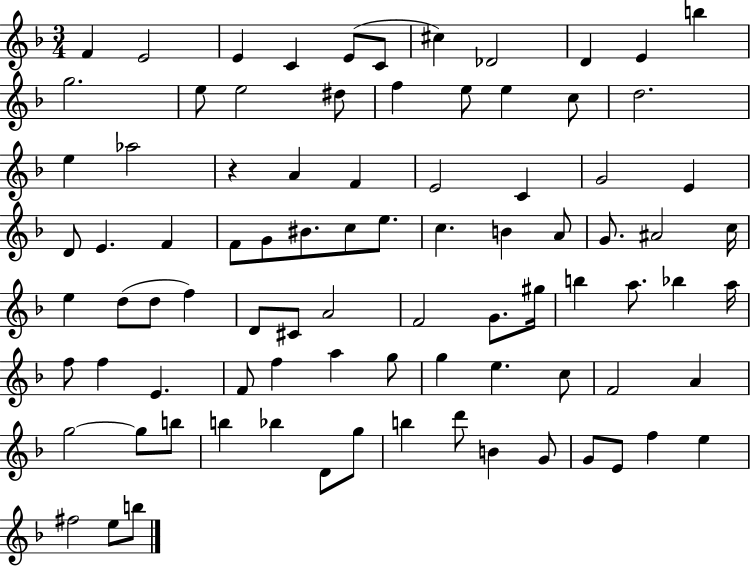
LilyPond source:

{
  \clef treble
  \numericTimeSignature
  \time 3/4
  \key f \major
  f'4 e'2 | e'4 c'4 e'8( c'8 | cis''4) des'2 | d'4 e'4 b''4 | \break g''2. | e''8 e''2 dis''8 | f''4 e''8 e''4 c''8 | d''2. | \break e''4 aes''2 | r4 a'4 f'4 | e'2 c'4 | g'2 e'4 | \break d'8 e'4. f'4 | f'8 g'8 bis'8. c''8 e''8. | c''4. b'4 a'8 | g'8. ais'2 c''16 | \break e''4 d''8( d''8 f''4) | d'8 cis'8 a'2 | f'2 g'8. gis''16 | b''4 a''8. bes''4 a''16 | \break f''8 f''4 e'4. | f'8 f''4 a''4 g''8 | g''4 e''4. c''8 | f'2 a'4 | \break g''2~ g''8 b''8 | b''4 bes''4 d'8 g''8 | b''4 d'''8 b'4 g'8 | g'8 e'8 f''4 e''4 | \break fis''2 e''8 b''8 | \bar "|."
}